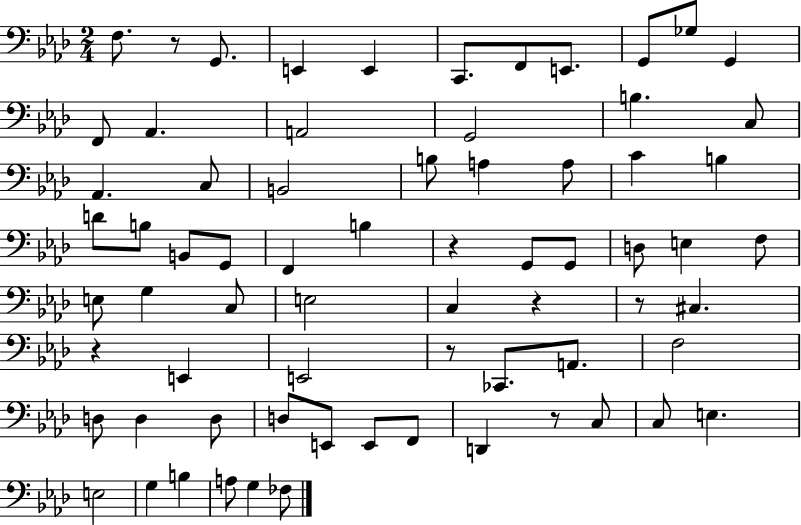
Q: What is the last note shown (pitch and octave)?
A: Fb3